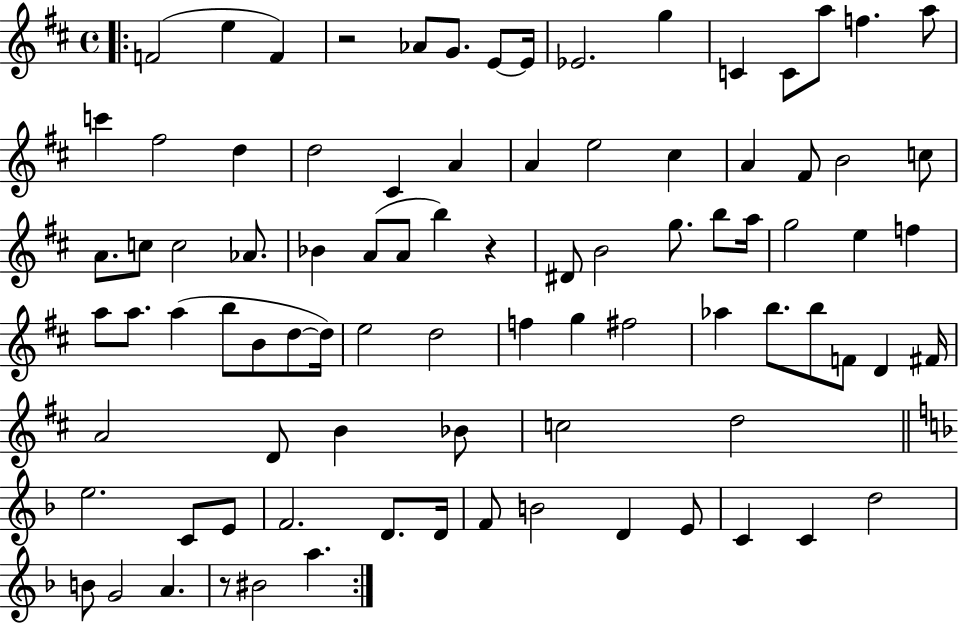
{
  \clef treble
  \time 4/4
  \defaultTimeSignature
  \key d \major
  \repeat volta 2 { \bar ".|:" f'2( e''4 f'4) | r2 aes'8 g'8. e'8~ e'16 | ees'2. g''4 | c'4 c'8 a''8 f''4. a''8 | \break c'''4 fis''2 d''4 | d''2 cis'4 a'4 | a'4 e''2 cis''4 | a'4 fis'8 b'2 c''8 | \break a'8. c''8 c''2 aes'8. | bes'4 a'8( a'8 b''4) r4 | dis'8 b'2 g''8. b''8 a''16 | g''2 e''4 f''4 | \break a''8 a''8. a''4( b''8 b'8 d''8~ d''16) | e''2 d''2 | f''4 g''4 fis''2 | aes''4 b''8. b''8 f'8 d'4 fis'16 | \break a'2 d'8 b'4 bes'8 | c''2 d''2 | \bar "||" \break \key d \minor e''2. c'8 e'8 | f'2. d'8. d'16 | f'8 b'2 d'4 e'8 | c'4 c'4 d''2 | \break b'8 g'2 a'4. | r8 bis'2 a''4. | }
}